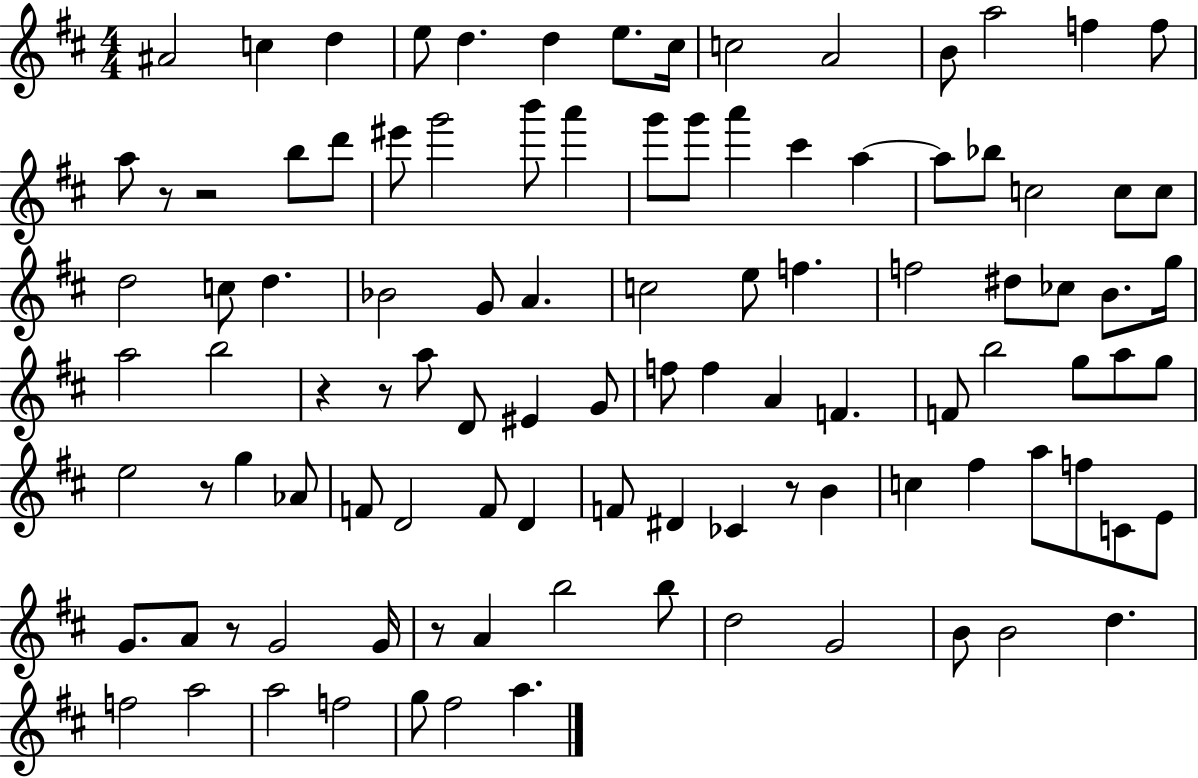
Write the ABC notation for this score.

X:1
T:
M:4/4
L:1/8
K:D
^A4 =c2 d2 | e d3 d2 e3/2 c/2 | =c4 A4 | B a4 =f2 =f |
a z z4 b d' | ^e' g'4 b' a'2 | g' g' a'2 c'2 a2- | a _b =c4 =c =c |
d4 =c d3 | _B4 G A3 | =c4 e =f3 | =f4 ^d _c B3/2 g/2 |
a4 b4 | z2 z a D ^E2 G | =f =f2 A2 =F3 | =F b4 g a g |
e4 z g2 _A | =F D4 =F D2 | =F ^D2 _C2 z B2 | =c2 f2 a =f =C E |
G3/2 A z G4 G/2 | z A2 b4 b | d4 G4 | B B4 d3 |
=f4 a4 | a4 =f4 | g f4 a3 |]